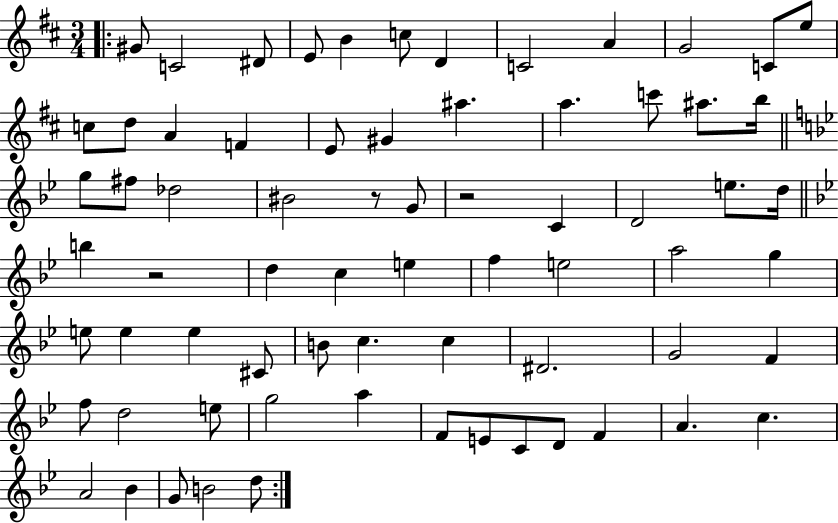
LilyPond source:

{
  \clef treble
  \numericTimeSignature
  \time 3/4
  \key d \major
  \repeat volta 2 { \bar ".|:" gis'8 c'2 dis'8 | e'8 b'4 c''8 d'4 | c'2 a'4 | g'2 c'8 e''8 | \break c''8 d''8 a'4 f'4 | e'8 gis'4 ais''4. | a''4. c'''8 ais''8. b''16 | \bar "||" \break \key bes \major g''8 fis''8 des''2 | bis'2 r8 g'8 | r2 c'4 | d'2 e''8. d''16 | \break \bar "||" \break \key bes \major b''4 r2 | d''4 c''4 e''4 | f''4 e''2 | a''2 g''4 | \break e''8 e''4 e''4 cis'8 | b'8 c''4. c''4 | dis'2. | g'2 f'4 | \break f''8 d''2 e''8 | g''2 a''4 | f'8 e'8 c'8 d'8 f'4 | a'4. c''4. | \break a'2 bes'4 | g'8 b'2 d''8 | }
}